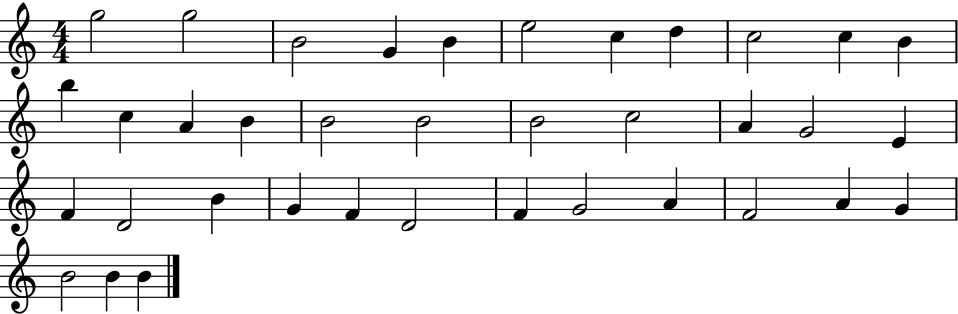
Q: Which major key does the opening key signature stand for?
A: C major